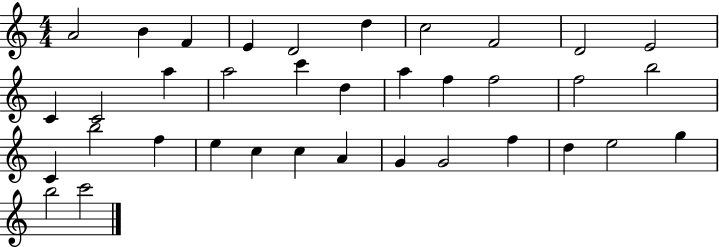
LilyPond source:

{
  \clef treble
  \numericTimeSignature
  \time 4/4
  \key c \major
  a'2 b'4 f'4 | e'4 d'2 d''4 | c''2 f'2 | d'2 e'2 | \break c'4 c'2 a''4 | a''2 c'''4 d''4 | a''4 f''4 f''2 | f''2 b''2 | \break c'4 b''2 f''4 | e''4 c''4 c''4 a'4 | g'4 g'2 f''4 | d''4 e''2 g''4 | \break b''2 c'''2 | \bar "|."
}